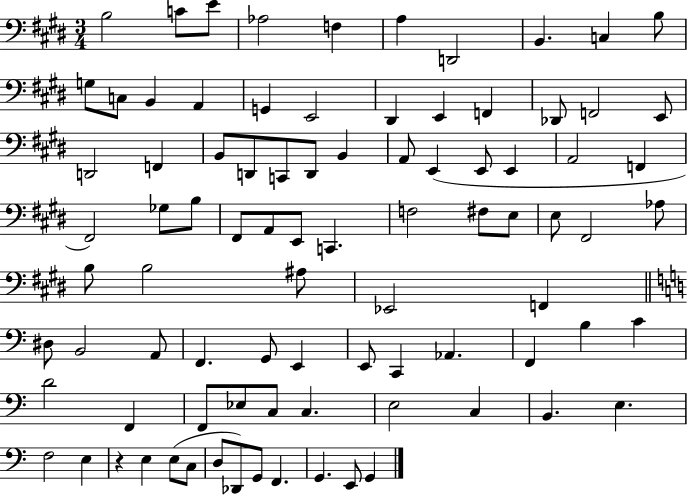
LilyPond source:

{
  \clef bass
  \numericTimeSignature
  \time 3/4
  \key e \major
  b2 c'8 e'8 | aes2 f4 | a4 d,2 | b,4. c4 b8 | \break g8 c8 b,4 a,4 | g,4 e,2 | dis,4 e,4 f,4 | des,8 f,2 e,8 | \break d,2 f,4 | b,8 d,8 c,8 d,8 b,4 | a,8 e,4( e,8 e,4 | a,2 f,4 | \break fis,2) ges8 b8 | fis,8 a,8 e,8 c,4. | f2 fis8 e8 | e8 fis,2 aes8 | \break b8 b2 ais8 | ees,2 f,4 | \bar "||" \break \key c \major dis8 b,2 a,8 | f,4. g,8 e,4 | e,8 c,4 aes,4. | f,4 b4 c'4 | \break d'2 f,4 | f,8 ees8 c8 c4. | e2 c4 | b,4. e4. | \break f2 e4 | r4 e4 e8( c8 | d8 des,8) g,8 f,4. | g,4. e,8 g,4 | \break \bar "|."
}